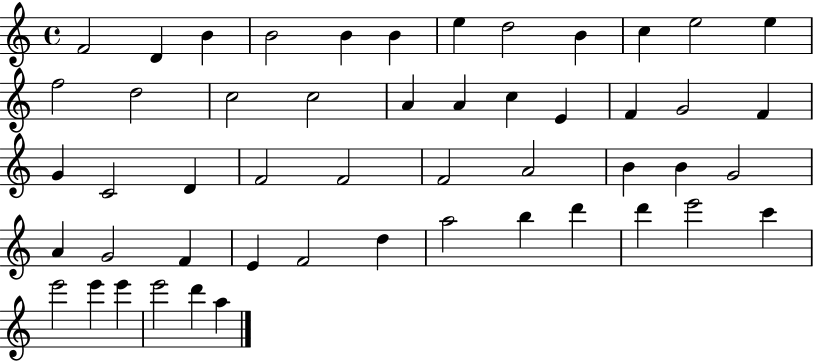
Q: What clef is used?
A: treble